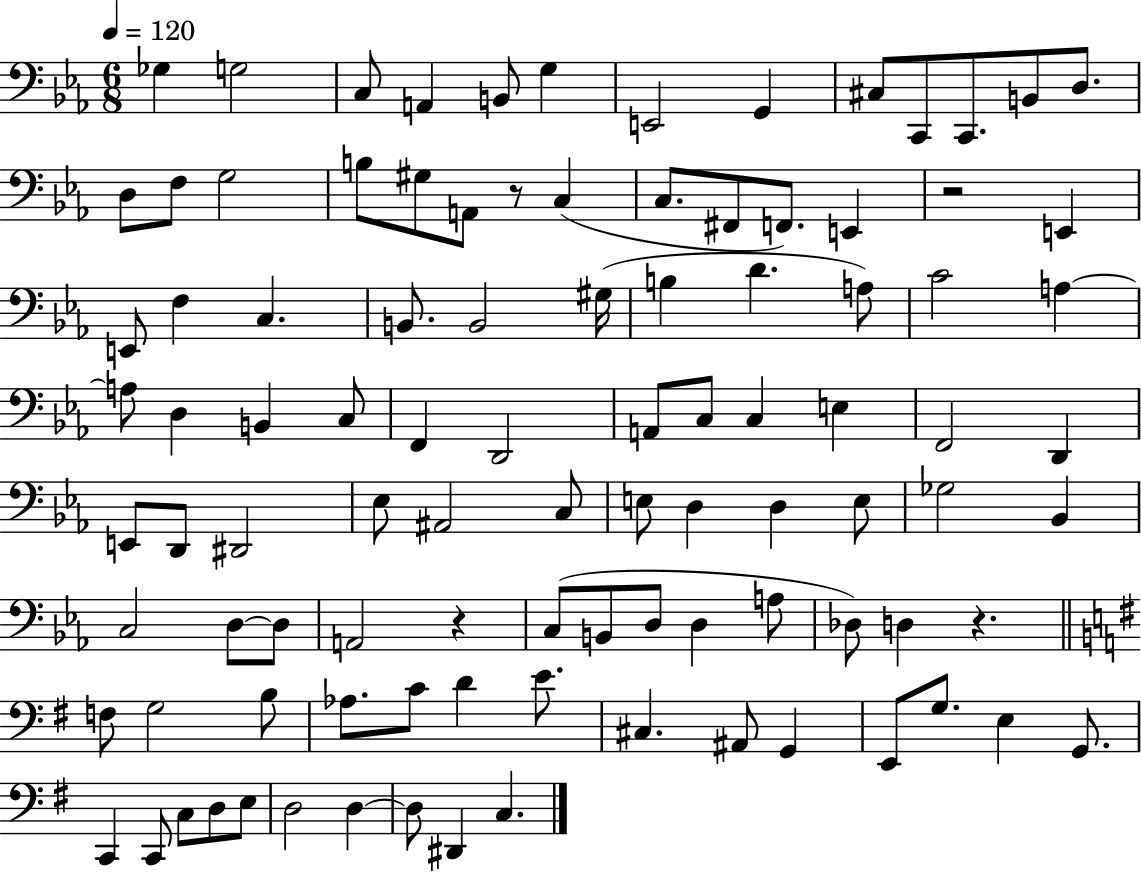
{
  \clef bass
  \numericTimeSignature
  \time 6/8
  \key ees \major
  \tempo 4 = 120
  ges4 g2 | c8 a,4 b,8 g4 | e,2 g,4 | cis8 c,8 c,8. b,8 d8. | \break d8 f8 g2 | b8 gis8 a,8 r8 c4( | c8. fis,8 f,8.) e,4 | r2 e,4 | \break e,8 f4 c4. | b,8. b,2 gis16( | b4 d'4. a8) | c'2 a4~ | \break a8 d4 b,4 c8 | f,4 d,2 | a,8 c8 c4 e4 | f,2 d,4 | \break e,8 d,8 dis,2 | ees8 ais,2 c8 | e8 d4 d4 e8 | ges2 bes,4 | \break c2 d8~ d8 | a,2 r4 | c8( b,8 d8 d4 a8 | des8) d4 r4. | \break \bar "||" \break \key e \minor f8 g2 b8 | aes8. c'8 d'4 e'8. | cis4. ais,8 g,4 | e,8 g8. e4 g,8. | \break c,4 c,8 c8 d8 e8 | d2 d4~ | d8 dis,4 c4. | \bar "|."
}